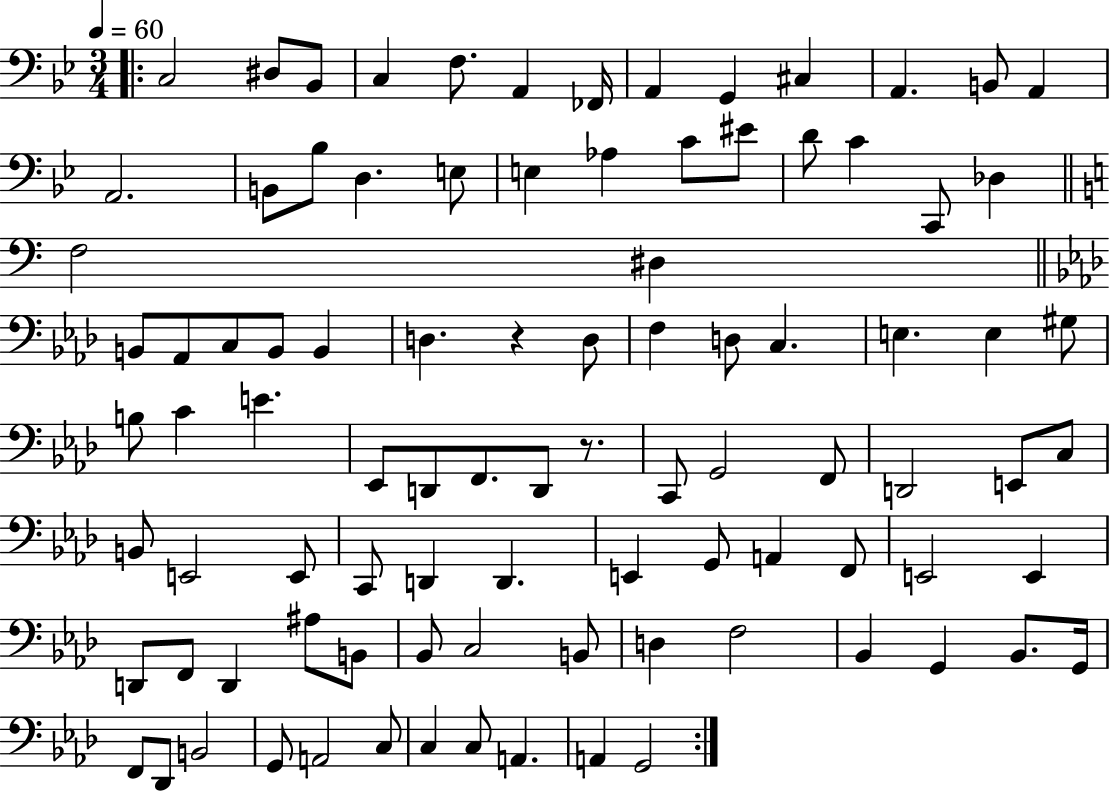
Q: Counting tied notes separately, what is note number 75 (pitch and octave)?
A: D3